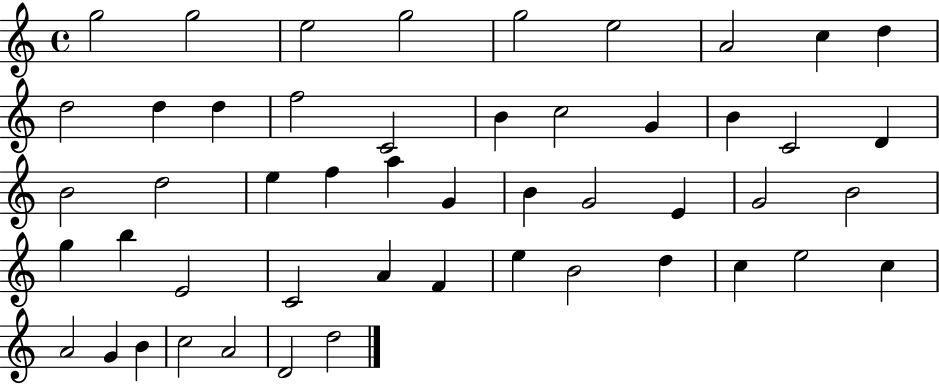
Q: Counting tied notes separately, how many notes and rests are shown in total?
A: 50